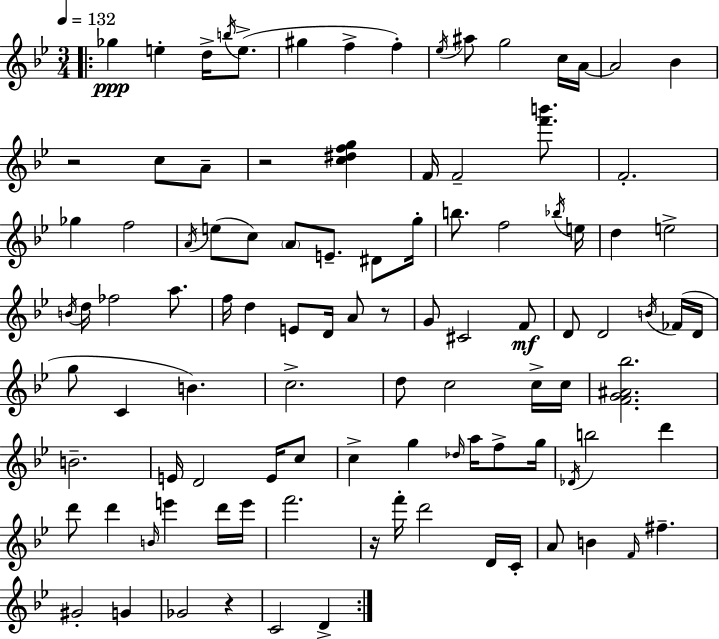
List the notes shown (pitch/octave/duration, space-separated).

Gb5/q E5/q D5/s {B5/s} E5/e. G#5/q F5/q F5/q {Eb5/s} A#5/e G5/h C5/s A4/s A4/h Bb4/q R/h C5/e A4/e R/h [C5,D#5,F5,G5]/q F4/s F4/h [F6,B6]/e. F4/h. Gb5/q F5/h {A4/s} E5/e C5/e A4/e E4/e. D#4/e G5/s B5/e. F5/h {Bb5/s} E5/s D5/q E5/h {B4/s} D5/s Fb5/h A5/e. F5/s D5/q E4/e D4/s A4/e R/e G4/e C#4/h F4/e D4/e D4/h {B4/s} Fb4/s D4/s G5/e C4/q B4/q. C5/h. D5/e C5/h C5/s C5/s [F4,G4,A#4,Bb5]/h. B4/h. E4/s D4/h E4/s C5/e C5/q G5/q {Db5/s} A5/s F5/e G5/s {Db4/s} B5/h D6/q D6/e D6/q {B4/s} E6/q D6/s E6/s F6/h. R/s F6/s D6/h D4/s C4/s A4/e B4/q {F4/s} F#5/q. G#4/h G4/q Gb4/h R/q C4/h D4/q